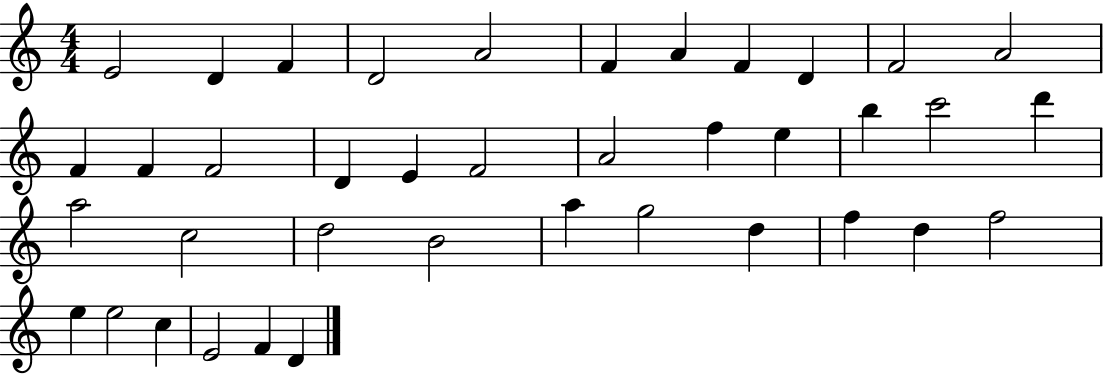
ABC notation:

X:1
T:
M:4/4
L:1/8
K:C
E4 D2 F2 | D4 A4 | F2 A2 F2 D2 | F4 A4 |
F2 F2 F4 | D2 E2 F4 | A4 f2 e2 | b2 c'4 d'2 |
a4 c4 | d4 B4 | a2 g4 d2 | f2 d2 f4 |
e2 e4 c2 | E4 F2 D2 |]